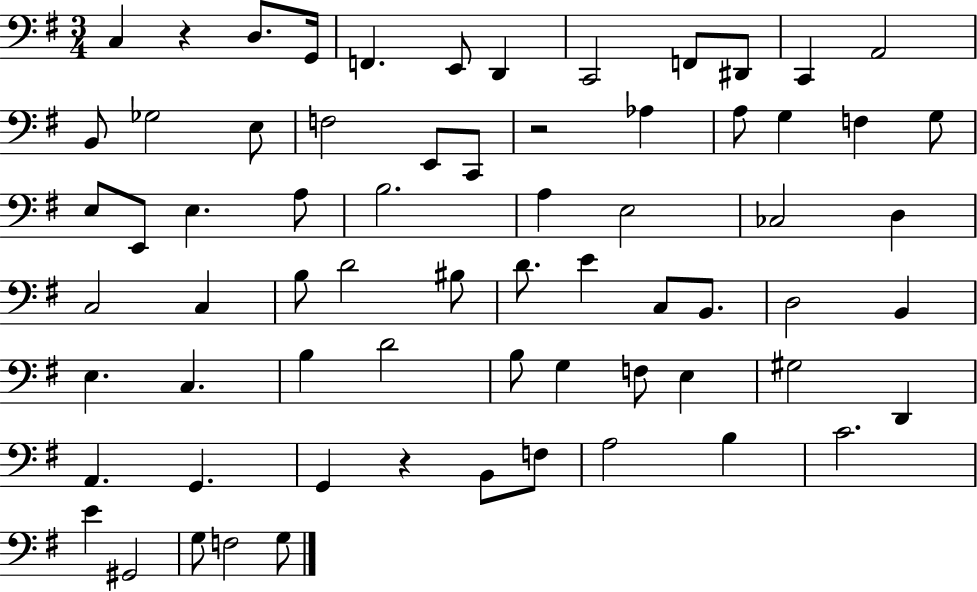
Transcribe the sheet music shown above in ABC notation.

X:1
T:
M:3/4
L:1/8
K:G clef=bass
C,2 z2 D,3/2 G,,/2 | =F,,3 E,, D,,2 | C,,4 =F,, ^D,, | C,,2 A,,4 |
B,, _G,4 E, | =F,4 E,, C,, | z4 _A,2 | A, G,2 =F,2 G, |
E, E,, E,3 A, | B,6 | A,2 E,4 | _C,4 D,2 |
C,4 C,2 | B, D4 ^B, | D3/2 E2 C, B,,3/2 | D,4 B,,2 |
E,3 C,3 | B,2 D4 | B, G,2 =F, E,2 | ^G,4 D,,2 |
A,,3 G,,3 | G,,2 z2 B,, =F, | A,4 B,2 | C6 |
E2 ^G,,4 | G, =F,4 G, |]